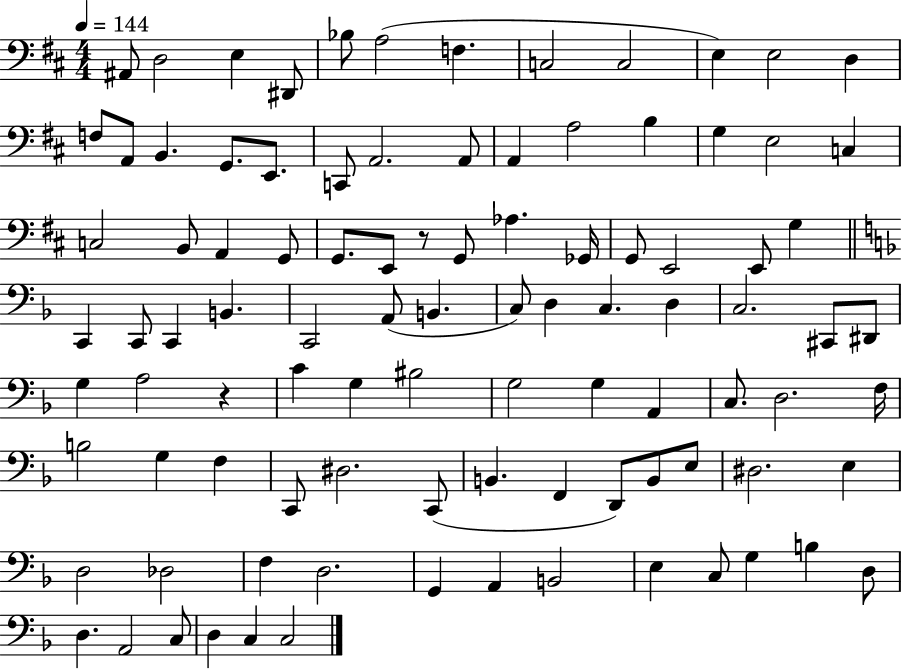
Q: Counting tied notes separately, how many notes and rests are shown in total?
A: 97